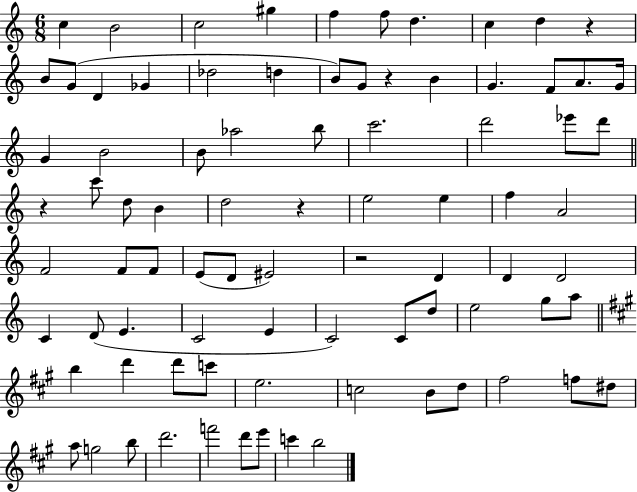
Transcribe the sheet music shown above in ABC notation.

X:1
T:
M:6/8
L:1/8
K:C
c2 B4 | c4 ^g2 | f2 f d3 | c2 d2 z2 |
B (G D2 _G2 | _d4 =d2 | B) G z2 B2 | G3 F A3/2 G/2 |
G2 B4 | B _a4 b | c'6 | d'4 _e' d' ||
K:Am
z2 c' d B2 | d4 z2 | e4 e2 | f2 A4 |
F4 F F | (E D ^E4) | z4 D2 | D2 D4 |
C2 (D E3 | C4 E2 | C4) C d | e4 g a ||
K:A
b2 d'2 d' =c' | e6 | =c4 B d | f4 =f ^d |
a =g4 b | d'6 | =f'4 d' e' | =c'2 b4 |]